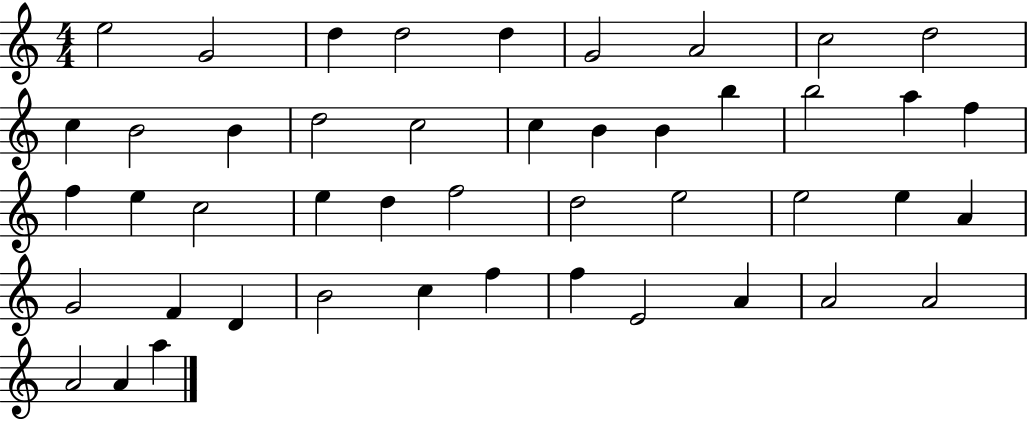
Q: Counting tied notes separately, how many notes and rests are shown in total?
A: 46